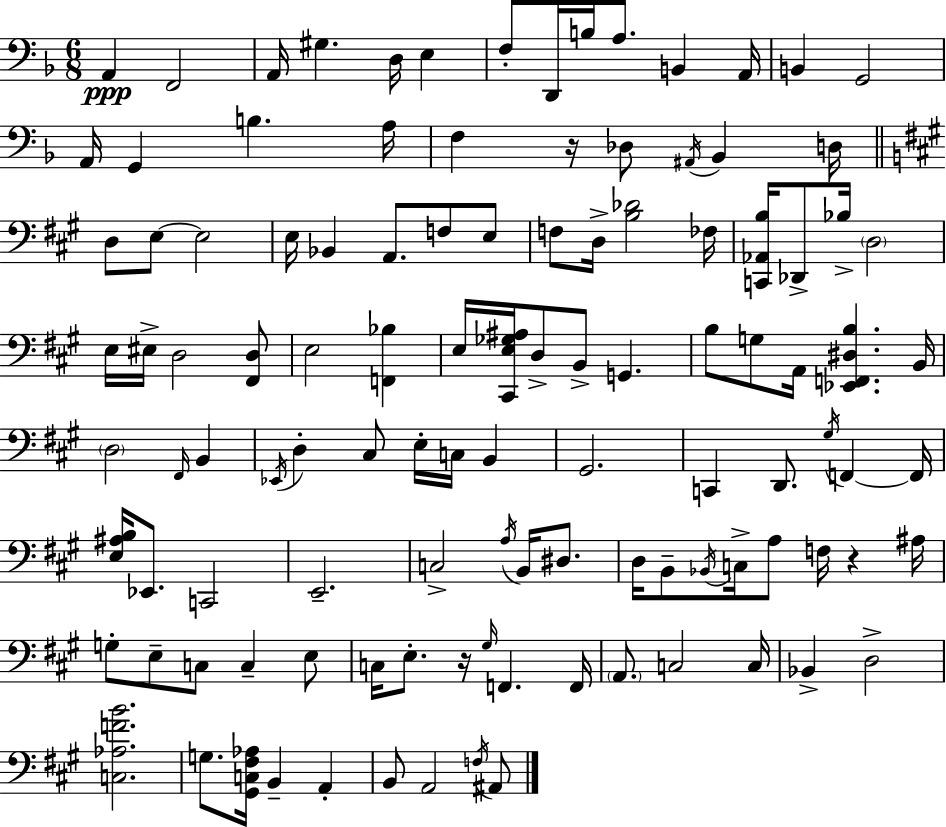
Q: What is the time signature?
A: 6/8